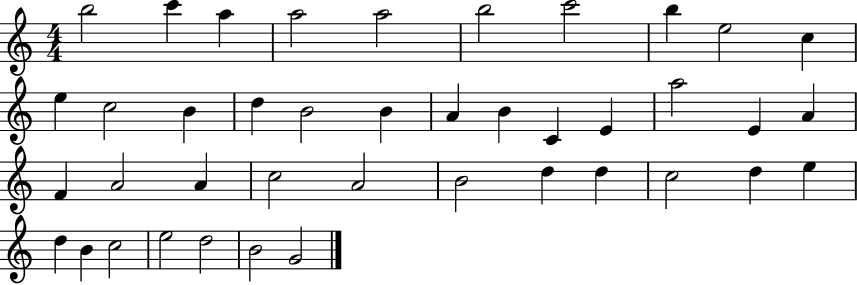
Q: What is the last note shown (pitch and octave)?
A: G4